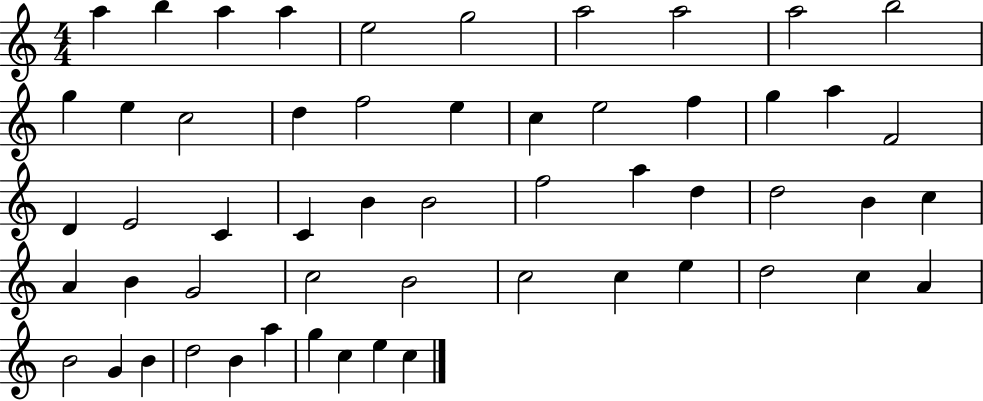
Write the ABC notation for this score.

X:1
T:
M:4/4
L:1/8
K:C
a2 b2 a2 a2 | e4 g4 | a4 a4 | a4 b4 |
g2 e2 c4 | d2 f4 e2 | c2 e4 f2 | g2 a2 F4 |
D2 E4 C2 | C2 B2 B4 | f4 a2 d2 | d4 B2 c2 |
A2 B2 G4 | c4 B4 | c4 c2 e2 | d4 c2 A2 |
B4 G2 B2 | d4 B2 a2 | g2 c2 e2 c2 |]